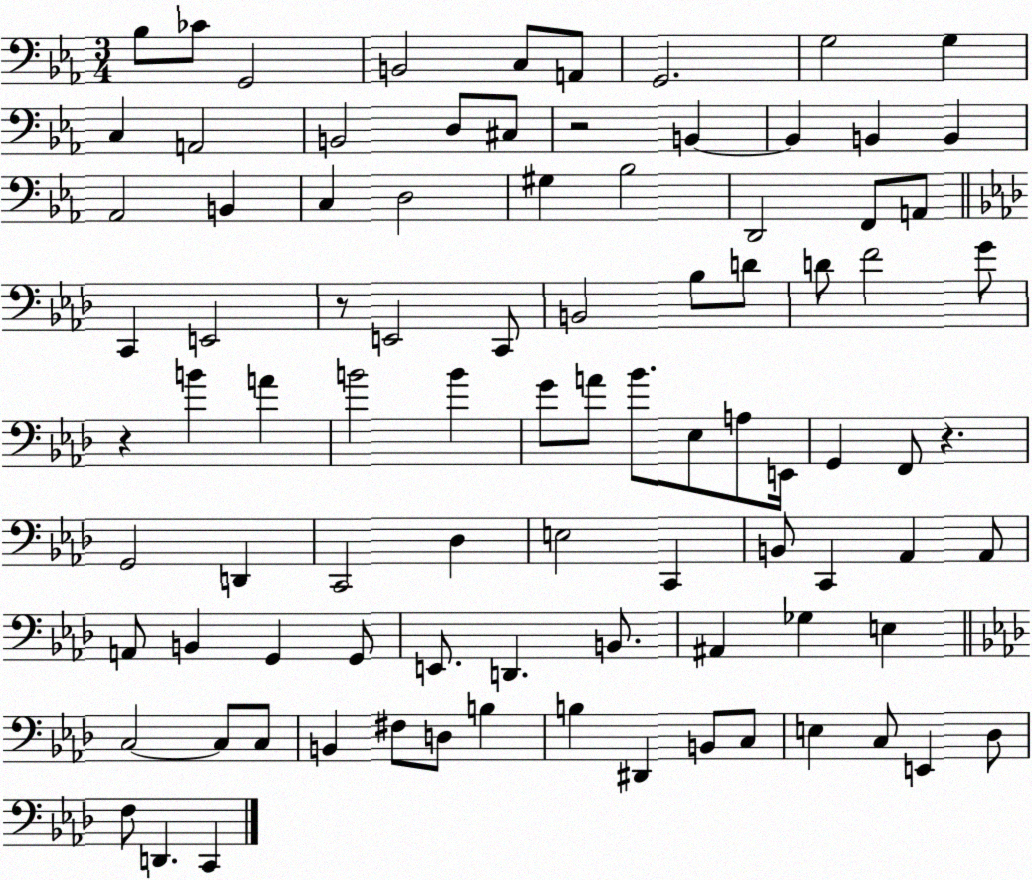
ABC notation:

X:1
T:
M:3/4
L:1/8
K:Eb clef=bass
B, _C G,,4 | =B,,4 C, =A,, | G,,6 | G,4 G,2 |
C,2 =A,,4 | =B,,4 D, ^C, | z4 =B,,2- | =B,,2 =B,,2 =B,,2 |
A,,4 =B,,2 | C,2 D,4 | ^G,2 B,4 | D,,4 F,, =A,, ||
K:Ab clef=bass
C,,2 =E,,4 | z =E,,4 C,, | =B,,4 _B, =D | =D F4 G |
z2 =B2 =A2 | =B4 =B2 | G =A B3/2 E, =A, =E,,/2 | G,,2 F,, z3 |
G,,4 =D,,2 | C,,4 D,2 | =E,4 C,,2 | =B,, C,,2 A,,2 A,, |
=A,, =B,,2 G,,2 G,, | =E,,3/2 =D,,3 =B,,3/2 | ^A,,2 _G,2 =E,2 ||
K:Fm clef=bass
C,4- C, C, | =B,,2 ^F, =D, =B,2 | =B,2 ^D,,2 =B,, C, | =E,2 C, =E,,2 D, |
F, =D,,3 C,,2 |]